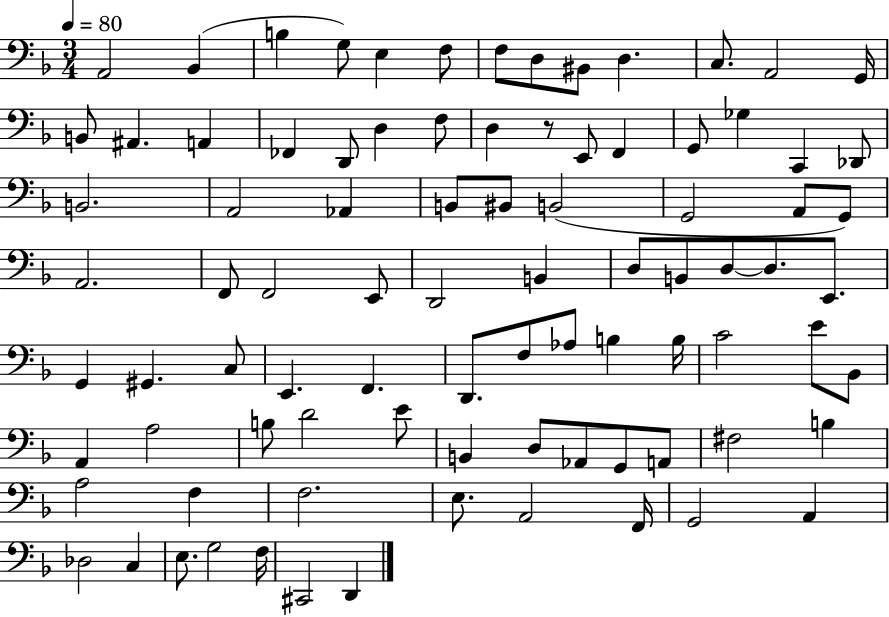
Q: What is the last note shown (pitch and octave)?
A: D2